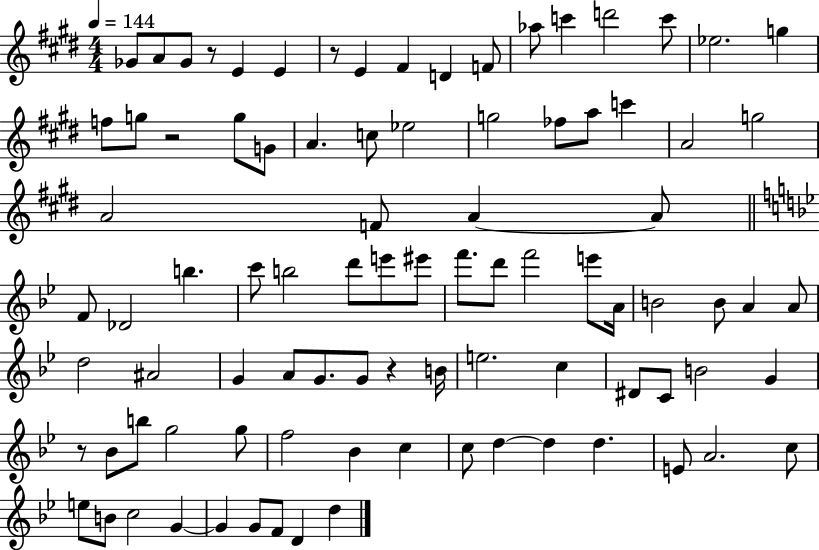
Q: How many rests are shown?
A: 5